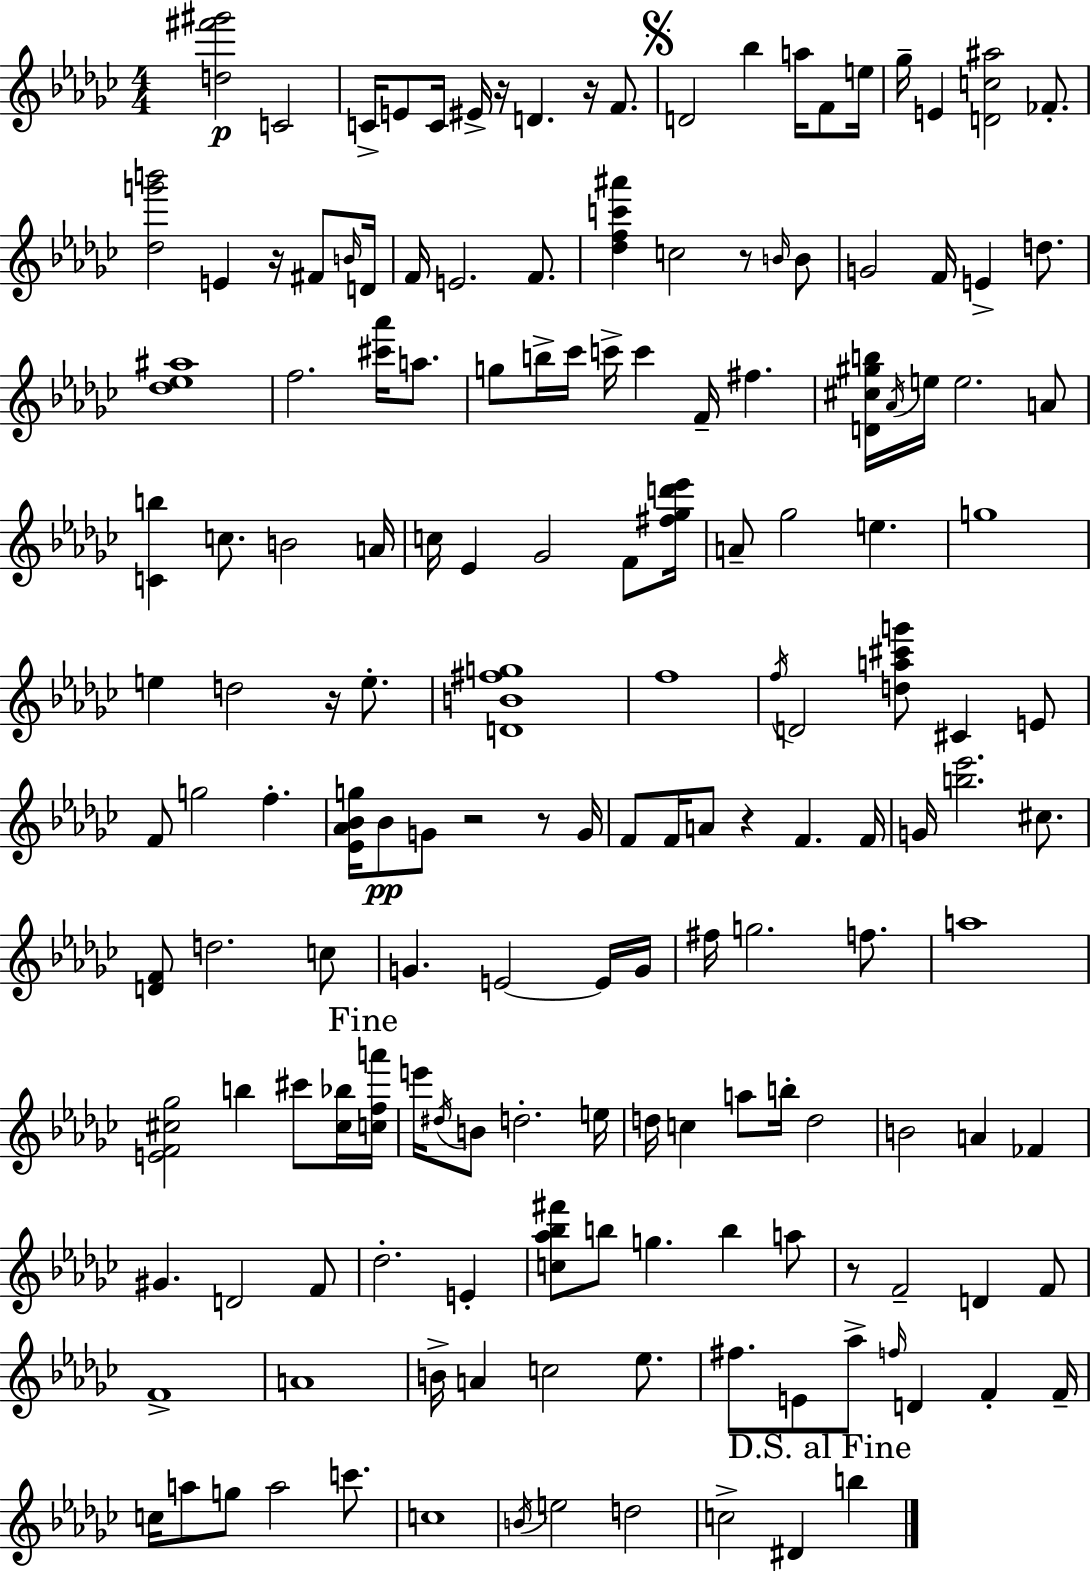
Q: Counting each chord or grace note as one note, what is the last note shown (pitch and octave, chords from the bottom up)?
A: B5